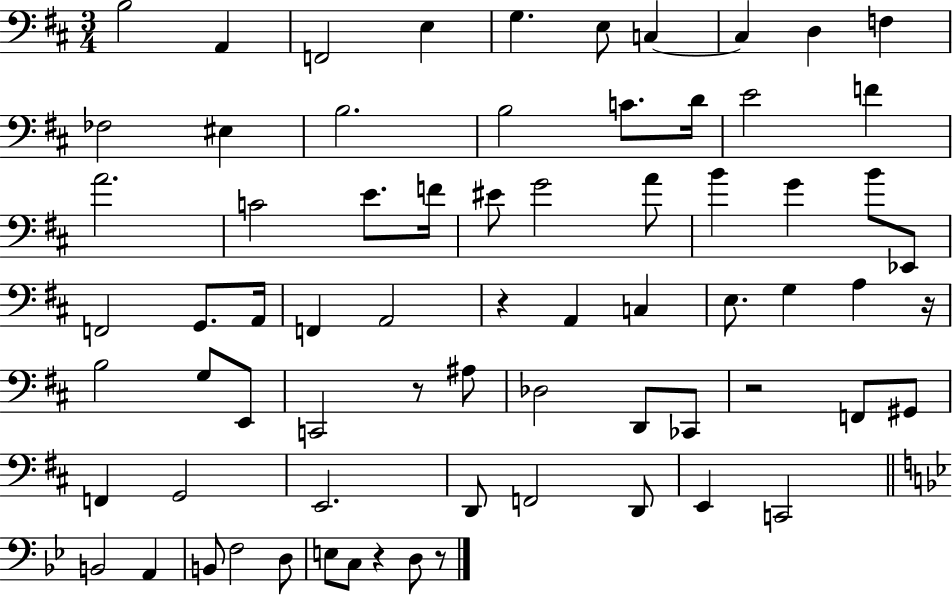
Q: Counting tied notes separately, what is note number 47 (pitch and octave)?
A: Cb2